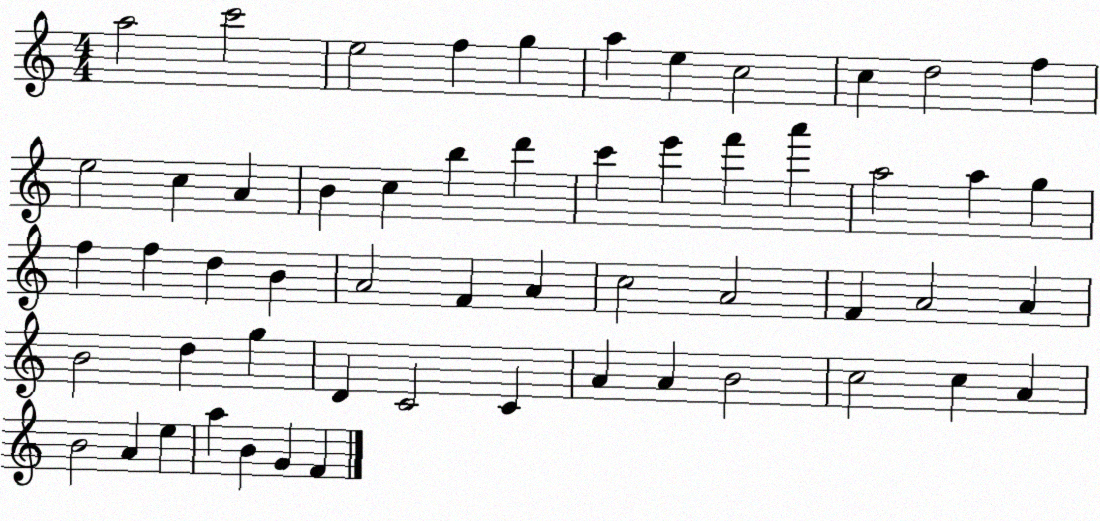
X:1
T:
M:4/4
L:1/8
K:C
a4 c'4 | e4 f2 g2 | a2 e2 c4 | c2 d4 f2 |
e4 c2 A2 | B2 c2 b2 d'2 | c'2 e'2 f'2 a'2 | a4 a2 g2 |
f2 f2 d2 B2 | A4 F2 A2 | c4 A4 | F2 A4 A2 |
B4 d2 g2 | D2 C4 C2 | A2 A2 B4 | c4 c2 A2 |
B4 A2 e2 | a2 B2 G2 F2 |]